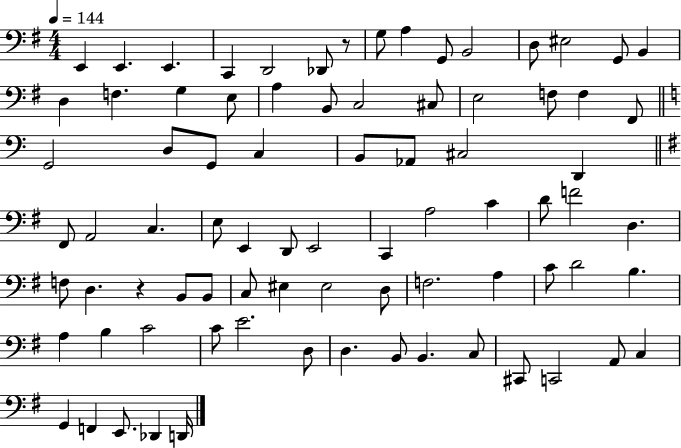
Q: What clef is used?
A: bass